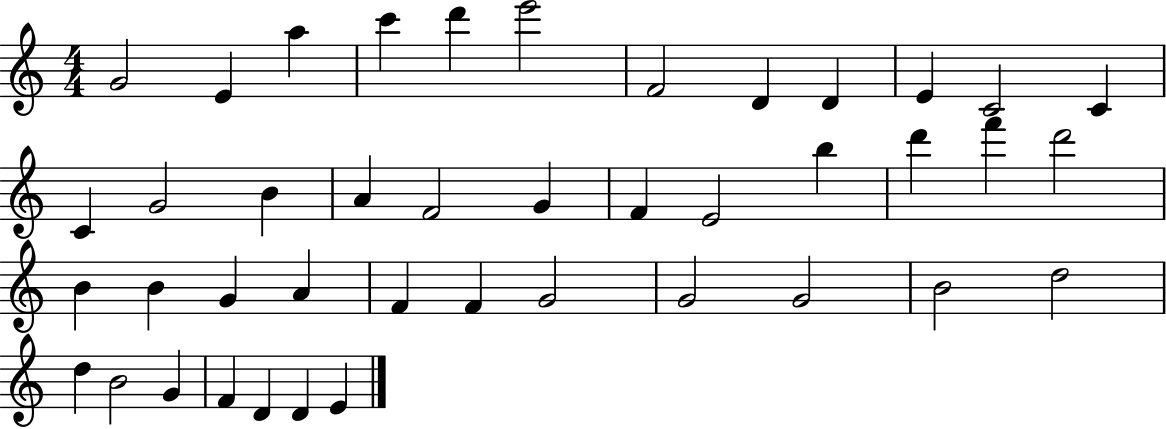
X:1
T:
M:4/4
L:1/8
K:C
G4 E2 a2 | c'2 d'2 e'4 | F4 D2 D2 | E2 C4 C2 |
C2 G4 B2 | A2 F4 G2 | F2 E4 b2 | d'2 f'2 d'4 |
B2 B2 G2 A2 | F2 F2 G4 | G4 G4 | B4 d4 |
d2 B4 G2 | F2 D2 D2 E2 |]